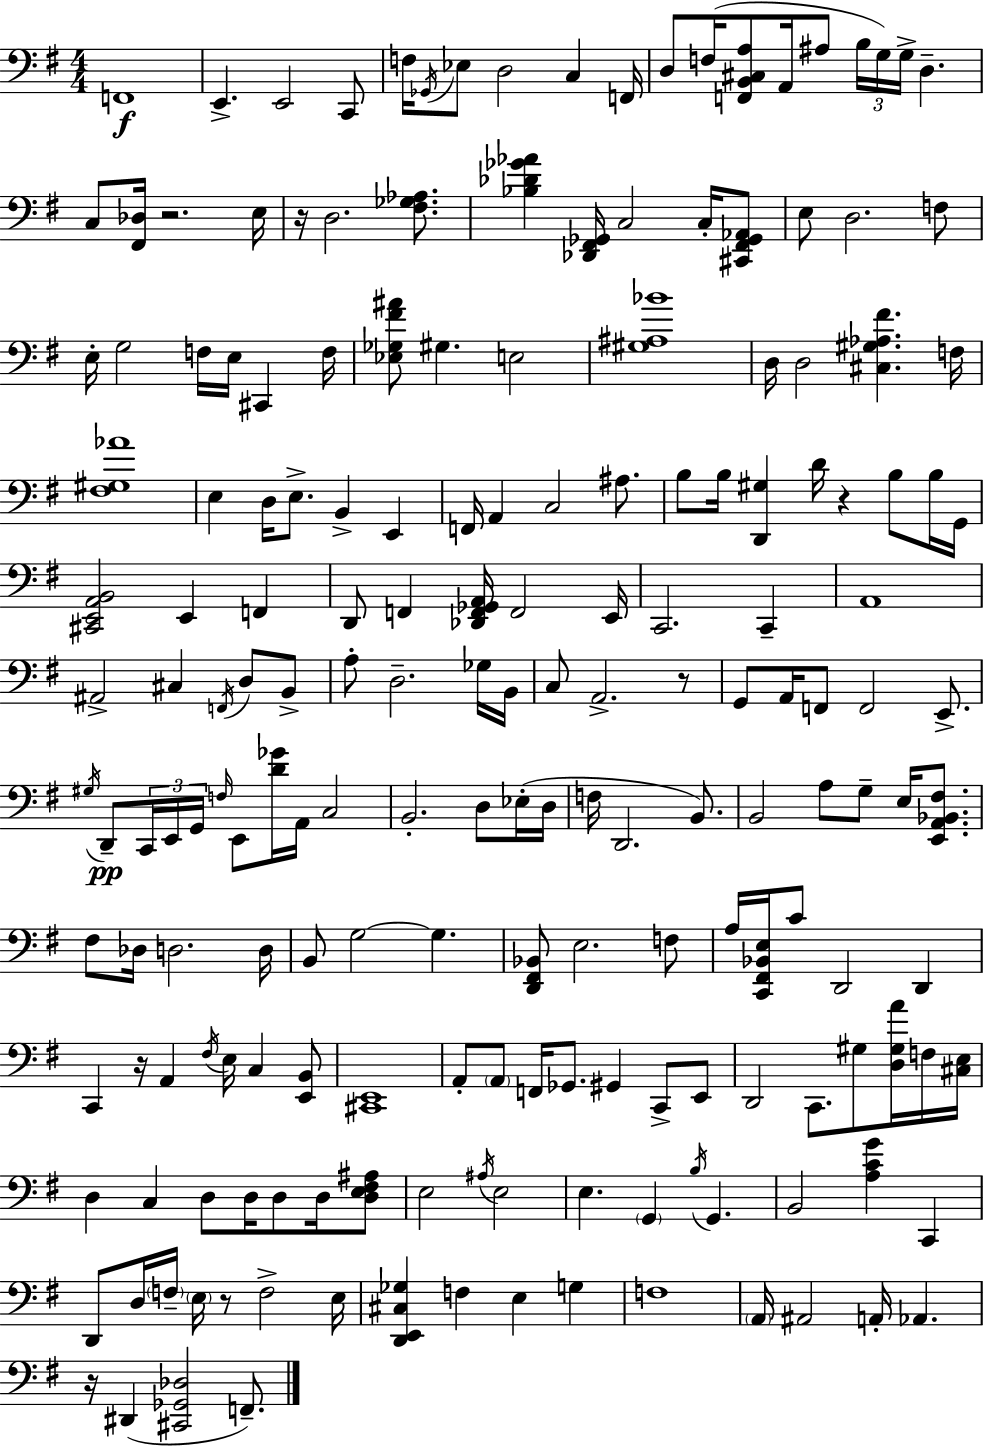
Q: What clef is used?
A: bass